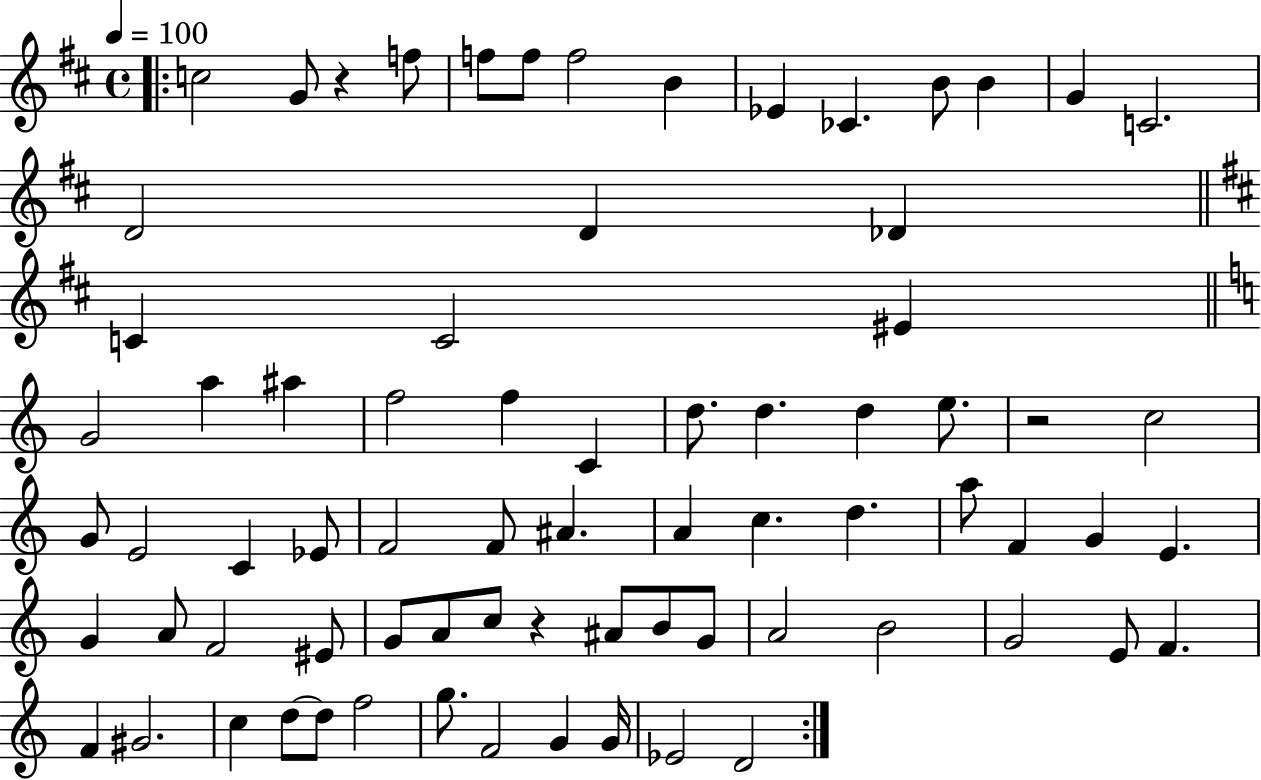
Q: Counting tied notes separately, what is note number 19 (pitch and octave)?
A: E#4